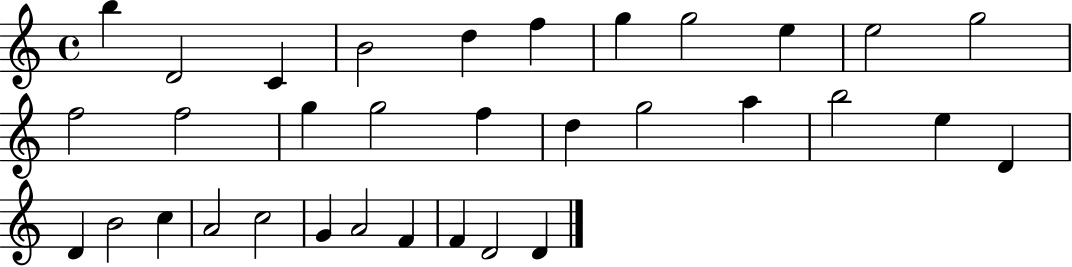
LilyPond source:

{
  \clef treble
  \time 4/4
  \defaultTimeSignature
  \key c \major
  b''4 d'2 c'4 | b'2 d''4 f''4 | g''4 g''2 e''4 | e''2 g''2 | \break f''2 f''2 | g''4 g''2 f''4 | d''4 g''2 a''4 | b''2 e''4 d'4 | \break d'4 b'2 c''4 | a'2 c''2 | g'4 a'2 f'4 | f'4 d'2 d'4 | \break \bar "|."
}